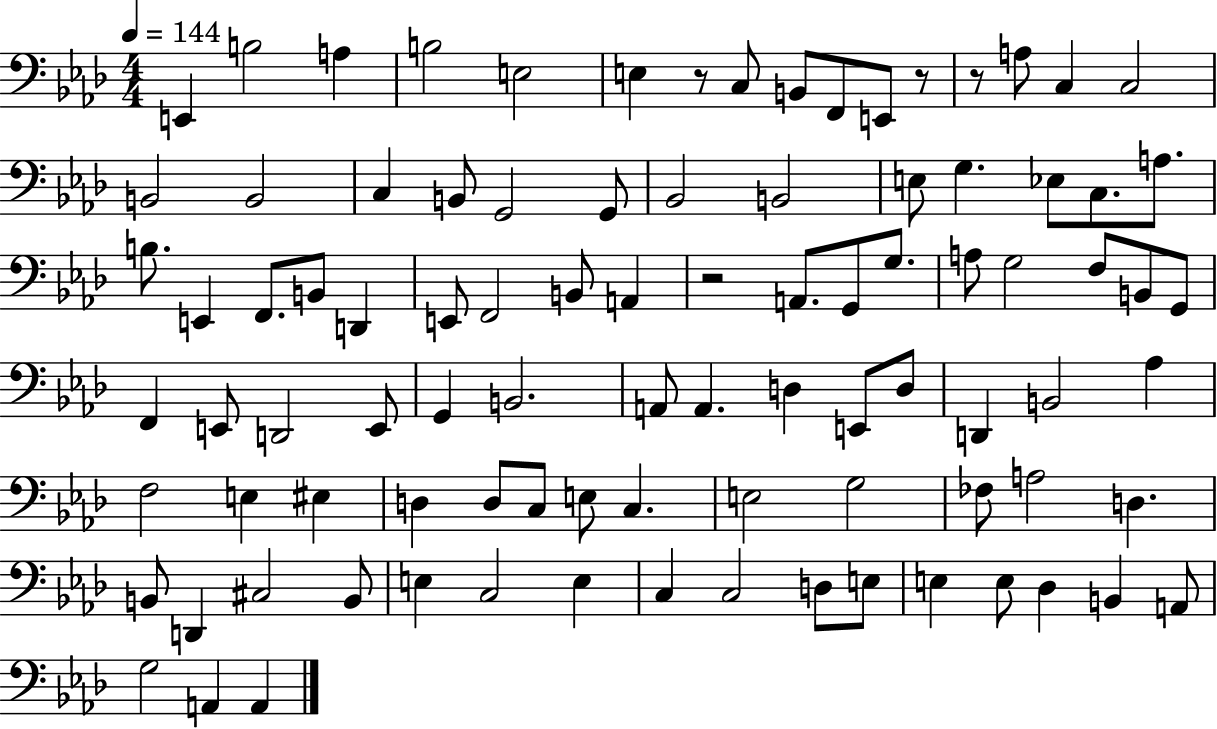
{
  \clef bass
  \numericTimeSignature
  \time 4/4
  \key aes \major
  \tempo 4 = 144
  e,4 b2 a4 | b2 e2 | e4 r8 c8 b,8 f,8 e,8 r8 | r8 a8 c4 c2 | \break b,2 b,2 | c4 b,8 g,2 g,8 | bes,2 b,2 | e8 g4. ees8 c8. a8. | \break b8. e,4 f,8. b,8 d,4 | e,8 f,2 b,8 a,4 | r2 a,8. g,8 g8. | a8 g2 f8 b,8 g,8 | \break f,4 e,8 d,2 e,8 | g,4 b,2. | a,8 a,4. d4 e,8 d8 | d,4 b,2 aes4 | \break f2 e4 eis4 | d4 d8 c8 e8 c4. | e2 g2 | fes8 a2 d4. | \break b,8 d,4 cis2 b,8 | e4 c2 e4 | c4 c2 d8 e8 | e4 e8 des4 b,4 a,8 | \break g2 a,4 a,4 | \bar "|."
}